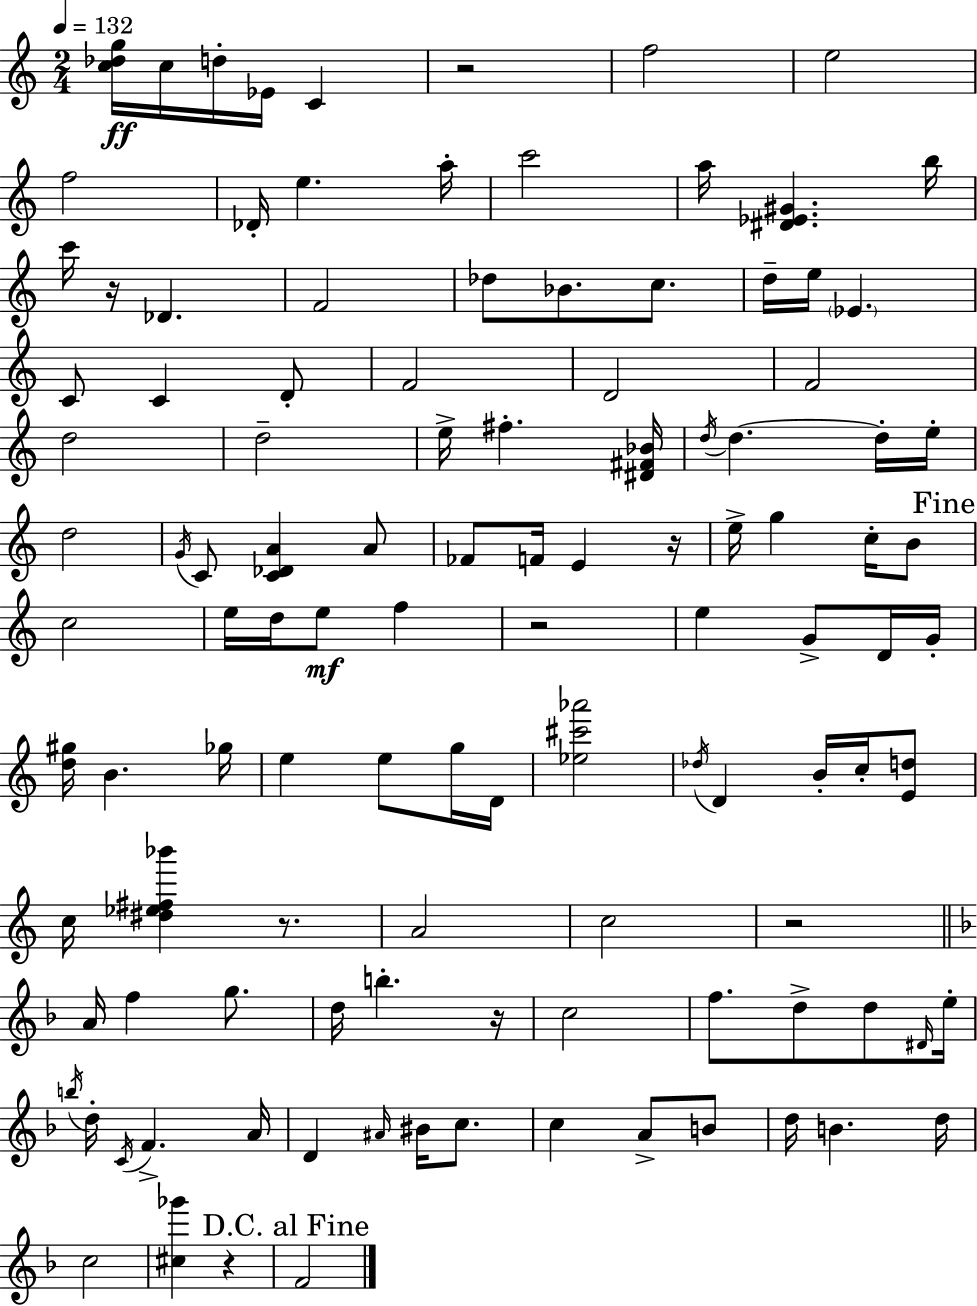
[C5,Db5,G5]/s C5/s D5/s Eb4/s C4/q R/h F5/h E5/h F5/h Db4/s E5/q. A5/s C6/h A5/s [D#4,Eb4,G#4]/q. B5/s C6/s R/s Db4/q. F4/h Db5/e Bb4/e. C5/e. D5/s E5/s Eb4/q. C4/e C4/q D4/e F4/h D4/h F4/h D5/h D5/h E5/s F#5/q. [D#4,F#4,Bb4]/s {D5/s} D5/q. D5/s E5/s D5/h {G4/s} C4/e [C4,Db4,A4]/q A4/e Fb4/e F4/s E4/q R/s E5/s G5/q C5/s B4/e C5/h E5/s D5/s E5/e F5/q R/h E5/q G4/e D4/s G4/s [D5,G#5]/s B4/q. Gb5/s E5/q E5/e G5/s D4/s [Eb5,C#6,Ab6]/h {Db5/s} D4/q B4/s C5/s [E4,D5]/e C5/s [D#5,Eb5,F#5,Bb6]/q R/e. A4/h C5/h R/h A4/s F5/q G5/e. D5/s B5/q. R/s C5/h F5/e. D5/e D5/e {D#4/s} E5/s {B5/s} D5/s {C4/s} F4/q. A4/s D4/q {A#4/s} B#4/s C5/e. C5/q A4/e B4/e D5/s B4/q. D5/s C5/h [C#5,Gb6]/q R/q F4/h